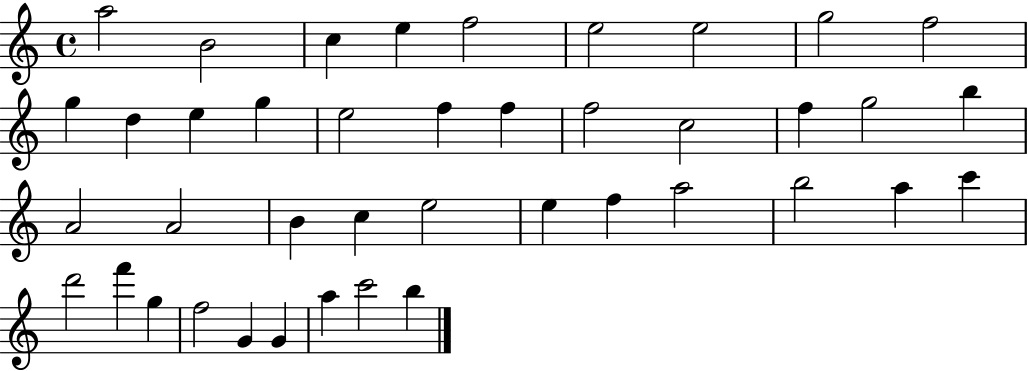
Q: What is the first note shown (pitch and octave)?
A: A5